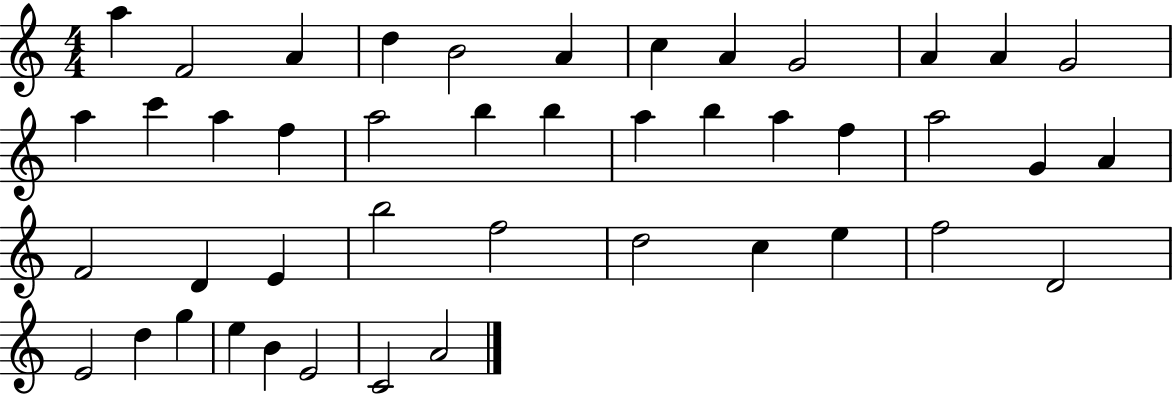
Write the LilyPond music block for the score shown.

{
  \clef treble
  \numericTimeSignature
  \time 4/4
  \key c \major
  a''4 f'2 a'4 | d''4 b'2 a'4 | c''4 a'4 g'2 | a'4 a'4 g'2 | \break a''4 c'''4 a''4 f''4 | a''2 b''4 b''4 | a''4 b''4 a''4 f''4 | a''2 g'4 a'4 | \break f'2 d'4 e'4 | b''2 f''2 | d''2 c''4 e''4 | f''2 d'2 | \break e'2 d''4 g''4 | e''4 b'4 e'2 | c'2 a'2 | \bar "|."
}